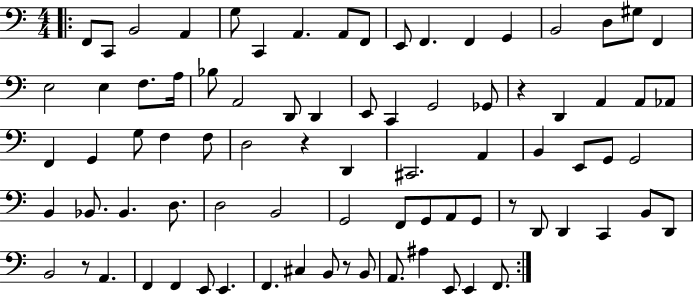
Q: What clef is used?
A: bass